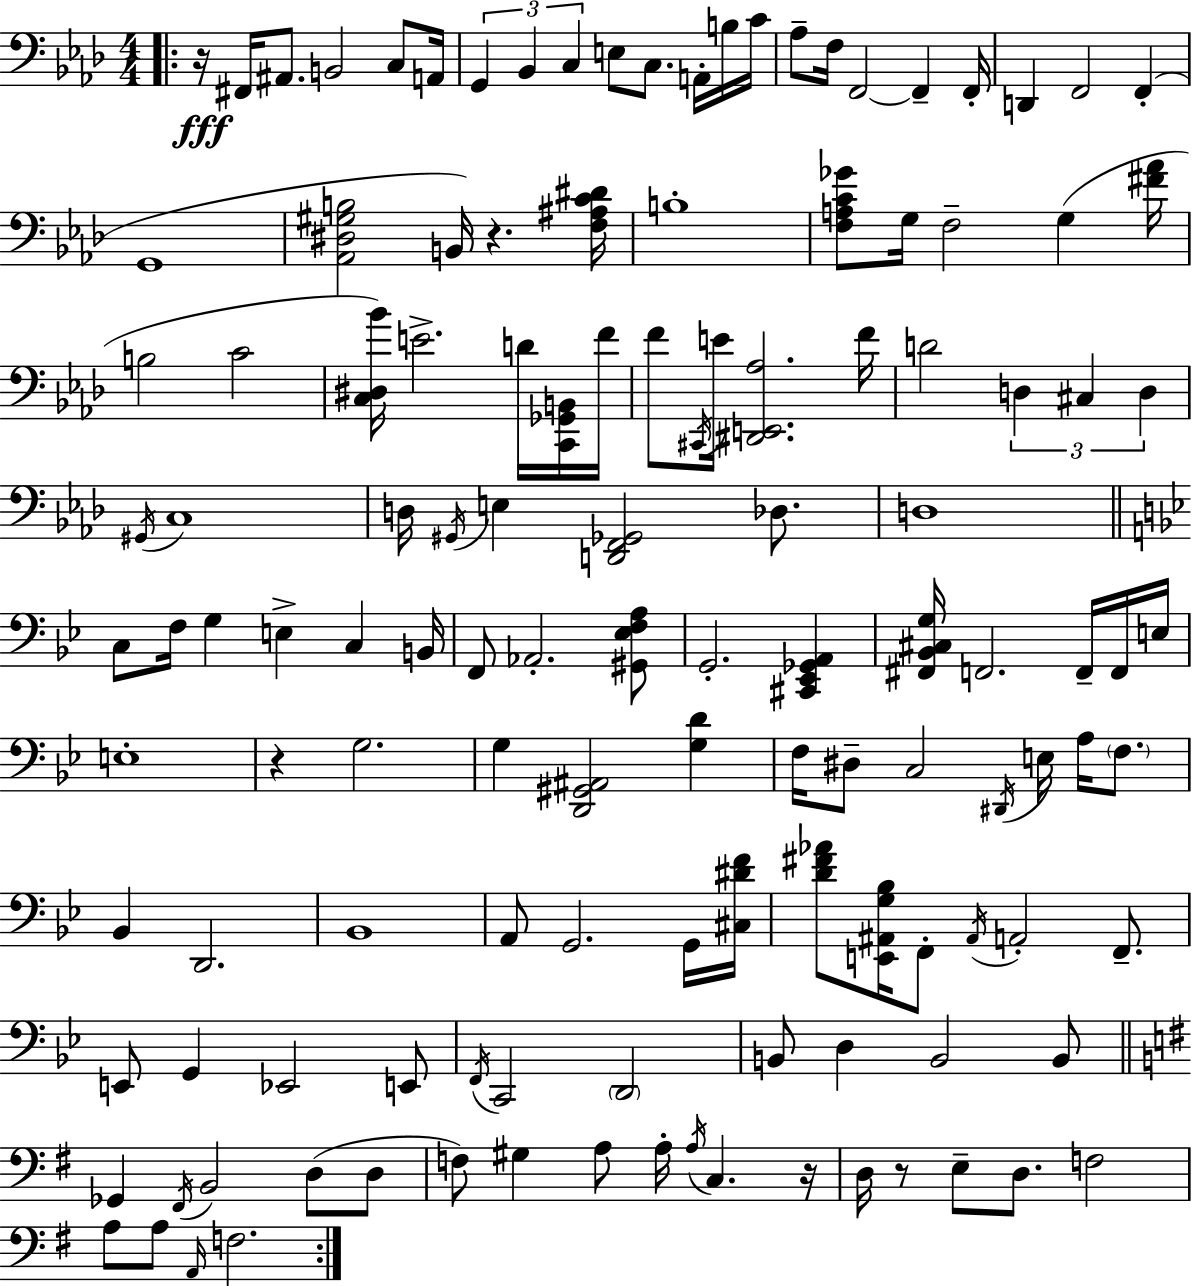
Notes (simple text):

R/s F#2/s A#2/e. B2/h C3/e A2/s 3(G2/q Bb2/q C3/q) E3/e C3/e. A2/s B3/s C4/s Ab3/e F3/s F2/h F2/q F2/s D2/q F2/h F2/q G2/w [Ab2,D#3,G#3,B3]/h B2/s R/q. [F3,A#3,C4,D#4]/s B3/w [F3,A3,C4,Gb4]/e G3/s F3/h G3/q [F#4,Ab4]/s B3/h C4/h [C3,D#3,Bb4]/s E4/h. D4/s [C2,Gb2,B2]/s F4/s F4/e {C#2/s} E4/s [D#2,E2,Ab3]/h. F4/s D4/h 3(D3/q C#3/q D3/q) {G#2/s} C3/w D3/s {G#2/s} E3/q [D2,F2,Gb2]/h Db3/e. D3/w C3/e F3/s G3/q E3/q C3/q B2/s F2/e Ab2/h. [G#2,Eb3,F3,A3]/e G2/h. [C#2,Eb2,Gb2,A2]/q [F#2,Bb2,C#3,G3]/s F2/h. F2/s F2/s E3/s E3/w R/q G3/h. G3/q [D2,G#2,A#2]/h [G3,D4]/q F3/s D#3/e C3/h {D#2/s} E3/s A3/s F3/e. Bb2/q D2/h. Bb2/w A2/e G2/h. G2/s [C#3,D#4,F4]/s [D4,F#4,Ab4]/e [E2,A#2,G3,Bb3]/s F2/e {A#2/s} A2/h F2/e. E2/e G2/q Eb2/h E2/e {F2/s} C2/h D2/h B2/e D3/q B2/h B2/e Gb2/q {F#2/s} B2/h D3/e D3/e F3/e G#3/q A3/e A3/s {A3/s} C3/q. R/s D3/s R/e E3/e D3/e. F3/h A3/e A3/e {A2/s} F3/h.